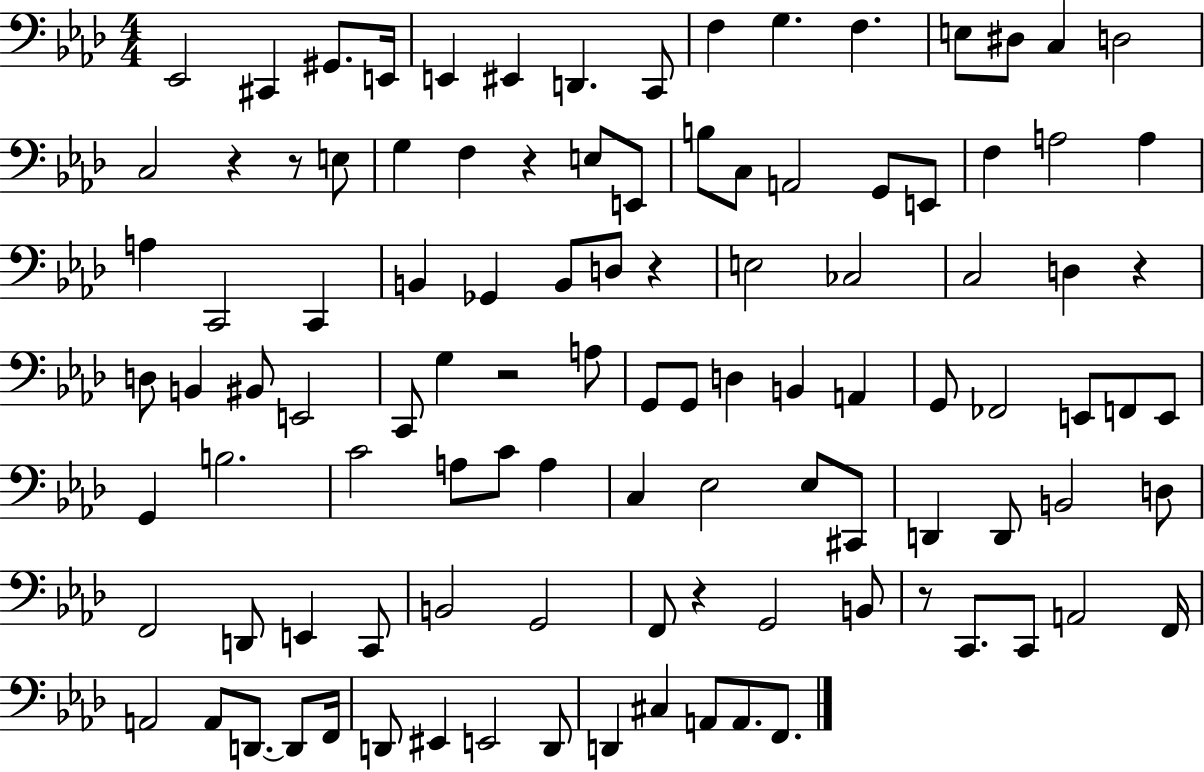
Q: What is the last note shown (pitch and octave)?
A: F2